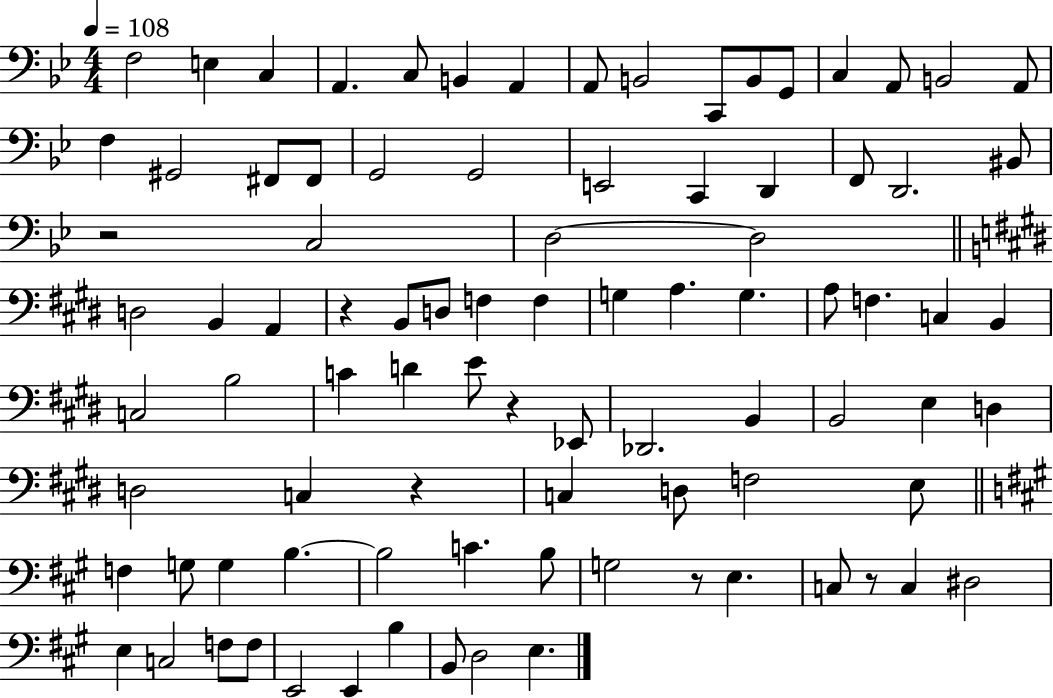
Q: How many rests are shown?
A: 6